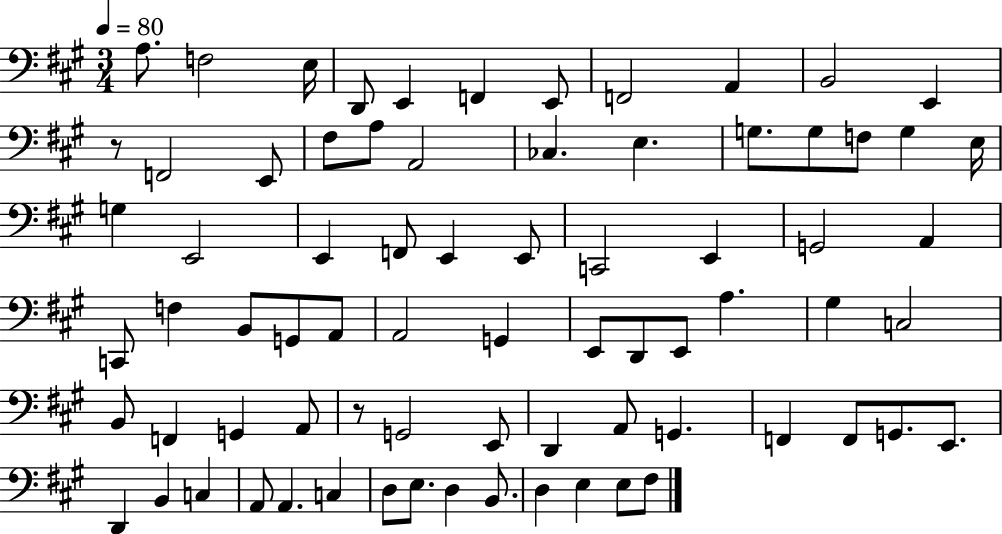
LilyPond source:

{
  \clef bass
  \numericTimeSignature
  \time 3/4
  \key a \major
  \tempo 4 = 80
  a8. f2 e16 | d,8 e,4 f,4 e,8 | f,2 a,4 | b,2 e,4 | \break r8 f,2 e,8 | fis8 a8 a,2 | ces4. e4. | g8. g8 f8 g4 e16 | \break g4 e,2 | e,4 f,8 e,4 e,8 | c,2 e,4 | g,2 a,4 | \break c,8 f4 b,8 g,8 a,8 | a,2 g,4 | e,8 d,8 e,8 a4. | gis4 c2 | \break b,8 f,4 g,4 a,8 | r8 g,2 e,8 | d,4 a,8 g,4. | f,4 f,8 g,8. e,8. | \break d,4 b,4 c4 | a,8 a,4. c4 | d8 e8. d4 b,8. | d4 e4 e8 fis8 | \break \bar "|."
}